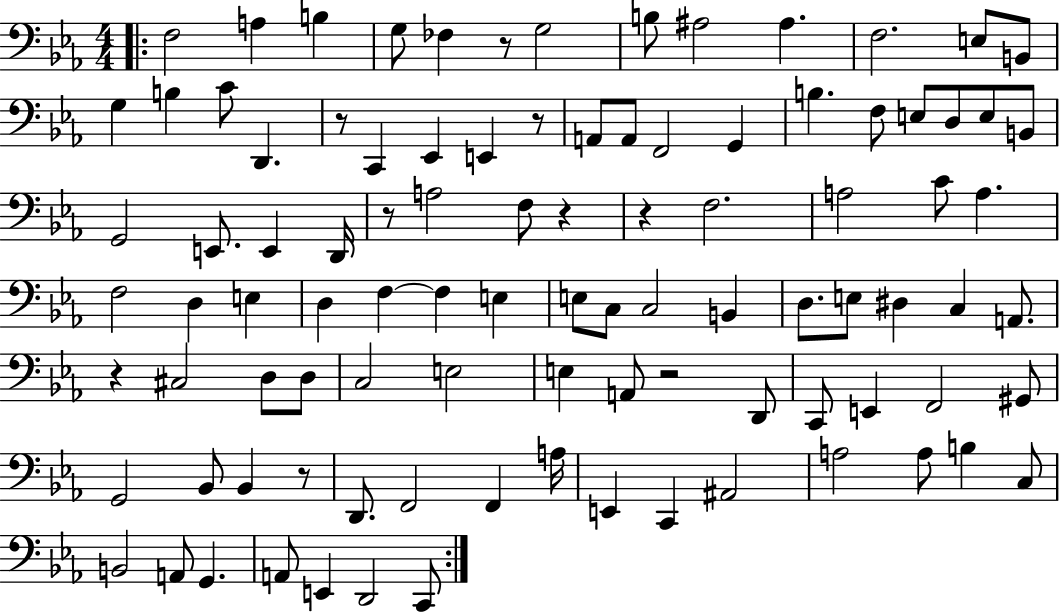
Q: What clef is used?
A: bass